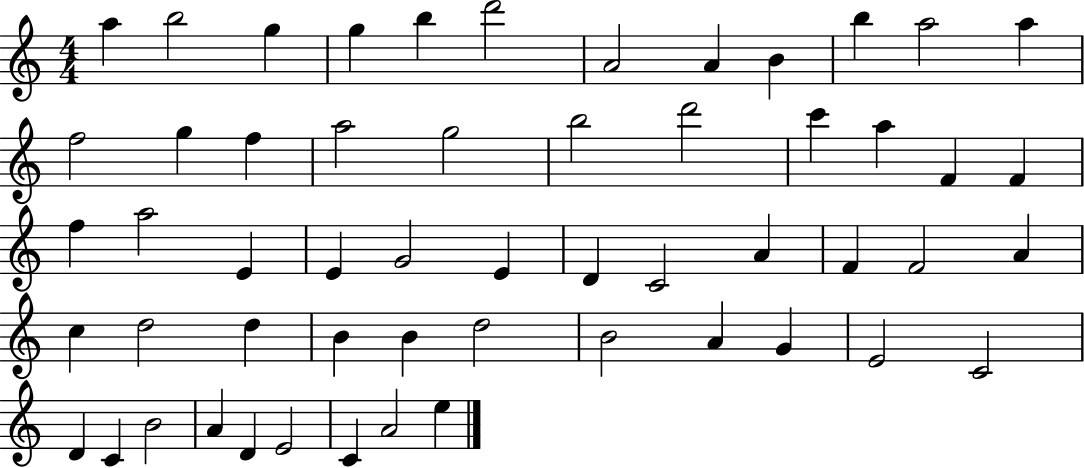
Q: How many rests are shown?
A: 0